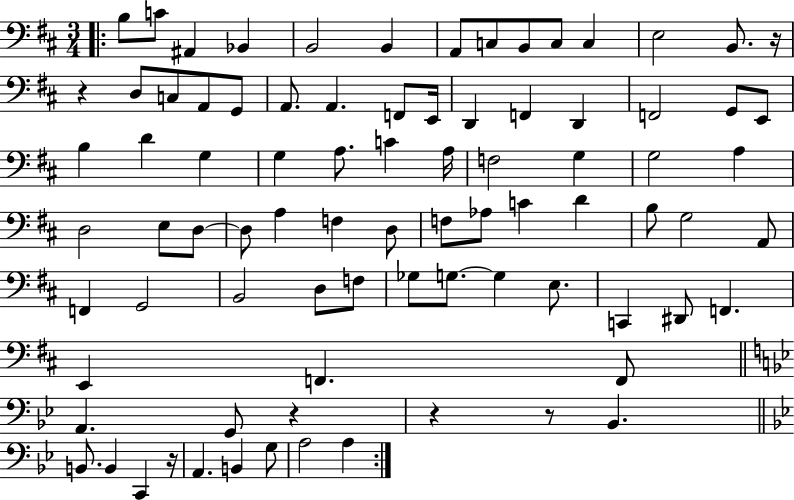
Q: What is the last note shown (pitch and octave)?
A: A3